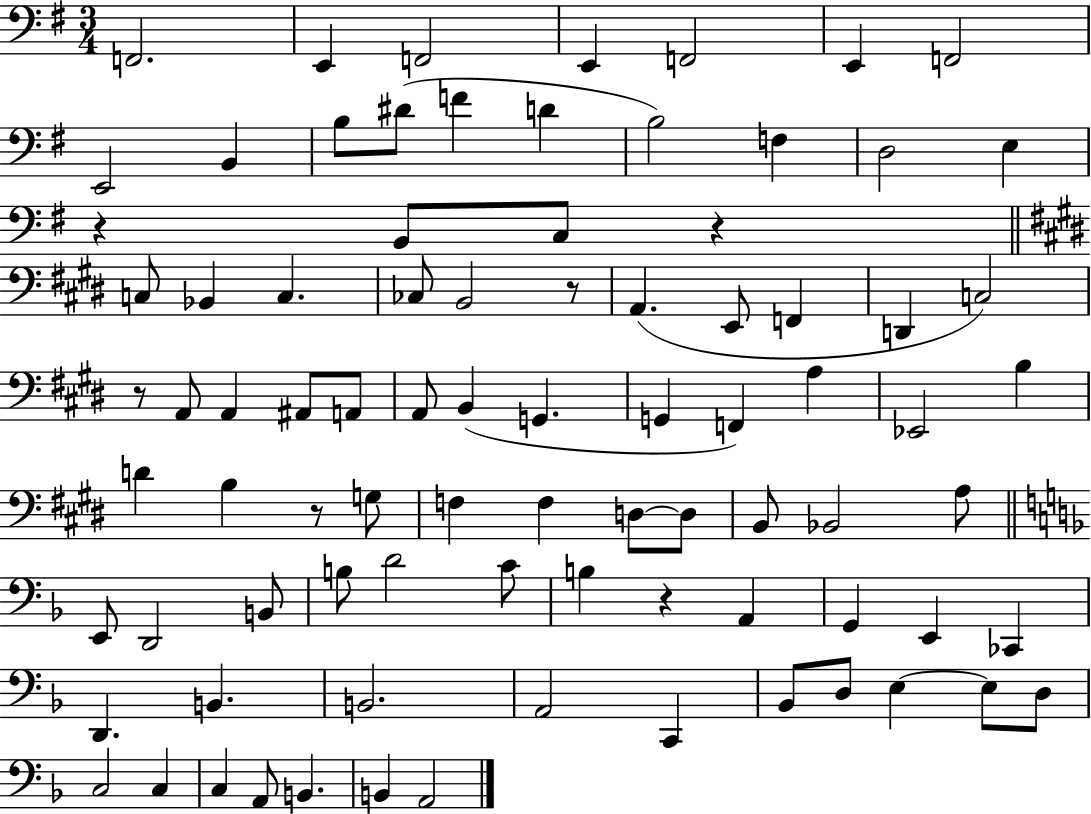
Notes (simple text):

F2/h. E2/q F2/h E2/q F2/h E2/q F2/h E2/h B2/q B3/e D#4/e F4/q D4/q B3/h F3/q D3/h E3/q R/q B2/e C3/e R/q C3/e Bb2/q C3/q. Cb3/e B2/h R/e A2/q. E2/e F2/q D2/q C3/h R/e A2/e A2/q A#2/e A2/e A2/e B2/q G2/q. G2/q F2/q A3/q Eb2/h B3/q D4/q B3/q R/e G3/e F3/q F3/q D3/e D3/e B2/e Bb2/h A3/e E2/e D2/h B2/e B3/e D4/h C4/e B3/q R/q A2/q G2/q E2/q Cb2/q D2/q. B2/q. B2/h. A2/h C2/q Bb2/e D3/e E3/q E3/e D3/e C3/h C3/q C3/q A2/e B2/q. B2/q A2/h